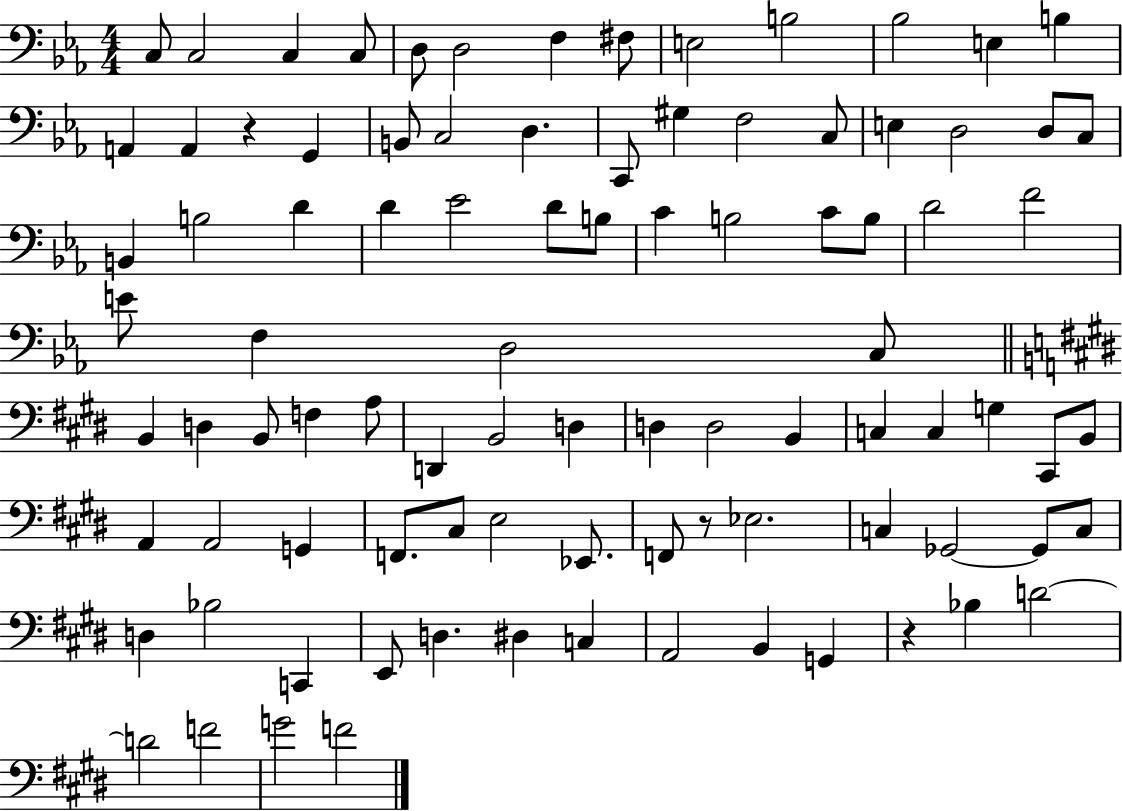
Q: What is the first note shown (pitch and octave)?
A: C3